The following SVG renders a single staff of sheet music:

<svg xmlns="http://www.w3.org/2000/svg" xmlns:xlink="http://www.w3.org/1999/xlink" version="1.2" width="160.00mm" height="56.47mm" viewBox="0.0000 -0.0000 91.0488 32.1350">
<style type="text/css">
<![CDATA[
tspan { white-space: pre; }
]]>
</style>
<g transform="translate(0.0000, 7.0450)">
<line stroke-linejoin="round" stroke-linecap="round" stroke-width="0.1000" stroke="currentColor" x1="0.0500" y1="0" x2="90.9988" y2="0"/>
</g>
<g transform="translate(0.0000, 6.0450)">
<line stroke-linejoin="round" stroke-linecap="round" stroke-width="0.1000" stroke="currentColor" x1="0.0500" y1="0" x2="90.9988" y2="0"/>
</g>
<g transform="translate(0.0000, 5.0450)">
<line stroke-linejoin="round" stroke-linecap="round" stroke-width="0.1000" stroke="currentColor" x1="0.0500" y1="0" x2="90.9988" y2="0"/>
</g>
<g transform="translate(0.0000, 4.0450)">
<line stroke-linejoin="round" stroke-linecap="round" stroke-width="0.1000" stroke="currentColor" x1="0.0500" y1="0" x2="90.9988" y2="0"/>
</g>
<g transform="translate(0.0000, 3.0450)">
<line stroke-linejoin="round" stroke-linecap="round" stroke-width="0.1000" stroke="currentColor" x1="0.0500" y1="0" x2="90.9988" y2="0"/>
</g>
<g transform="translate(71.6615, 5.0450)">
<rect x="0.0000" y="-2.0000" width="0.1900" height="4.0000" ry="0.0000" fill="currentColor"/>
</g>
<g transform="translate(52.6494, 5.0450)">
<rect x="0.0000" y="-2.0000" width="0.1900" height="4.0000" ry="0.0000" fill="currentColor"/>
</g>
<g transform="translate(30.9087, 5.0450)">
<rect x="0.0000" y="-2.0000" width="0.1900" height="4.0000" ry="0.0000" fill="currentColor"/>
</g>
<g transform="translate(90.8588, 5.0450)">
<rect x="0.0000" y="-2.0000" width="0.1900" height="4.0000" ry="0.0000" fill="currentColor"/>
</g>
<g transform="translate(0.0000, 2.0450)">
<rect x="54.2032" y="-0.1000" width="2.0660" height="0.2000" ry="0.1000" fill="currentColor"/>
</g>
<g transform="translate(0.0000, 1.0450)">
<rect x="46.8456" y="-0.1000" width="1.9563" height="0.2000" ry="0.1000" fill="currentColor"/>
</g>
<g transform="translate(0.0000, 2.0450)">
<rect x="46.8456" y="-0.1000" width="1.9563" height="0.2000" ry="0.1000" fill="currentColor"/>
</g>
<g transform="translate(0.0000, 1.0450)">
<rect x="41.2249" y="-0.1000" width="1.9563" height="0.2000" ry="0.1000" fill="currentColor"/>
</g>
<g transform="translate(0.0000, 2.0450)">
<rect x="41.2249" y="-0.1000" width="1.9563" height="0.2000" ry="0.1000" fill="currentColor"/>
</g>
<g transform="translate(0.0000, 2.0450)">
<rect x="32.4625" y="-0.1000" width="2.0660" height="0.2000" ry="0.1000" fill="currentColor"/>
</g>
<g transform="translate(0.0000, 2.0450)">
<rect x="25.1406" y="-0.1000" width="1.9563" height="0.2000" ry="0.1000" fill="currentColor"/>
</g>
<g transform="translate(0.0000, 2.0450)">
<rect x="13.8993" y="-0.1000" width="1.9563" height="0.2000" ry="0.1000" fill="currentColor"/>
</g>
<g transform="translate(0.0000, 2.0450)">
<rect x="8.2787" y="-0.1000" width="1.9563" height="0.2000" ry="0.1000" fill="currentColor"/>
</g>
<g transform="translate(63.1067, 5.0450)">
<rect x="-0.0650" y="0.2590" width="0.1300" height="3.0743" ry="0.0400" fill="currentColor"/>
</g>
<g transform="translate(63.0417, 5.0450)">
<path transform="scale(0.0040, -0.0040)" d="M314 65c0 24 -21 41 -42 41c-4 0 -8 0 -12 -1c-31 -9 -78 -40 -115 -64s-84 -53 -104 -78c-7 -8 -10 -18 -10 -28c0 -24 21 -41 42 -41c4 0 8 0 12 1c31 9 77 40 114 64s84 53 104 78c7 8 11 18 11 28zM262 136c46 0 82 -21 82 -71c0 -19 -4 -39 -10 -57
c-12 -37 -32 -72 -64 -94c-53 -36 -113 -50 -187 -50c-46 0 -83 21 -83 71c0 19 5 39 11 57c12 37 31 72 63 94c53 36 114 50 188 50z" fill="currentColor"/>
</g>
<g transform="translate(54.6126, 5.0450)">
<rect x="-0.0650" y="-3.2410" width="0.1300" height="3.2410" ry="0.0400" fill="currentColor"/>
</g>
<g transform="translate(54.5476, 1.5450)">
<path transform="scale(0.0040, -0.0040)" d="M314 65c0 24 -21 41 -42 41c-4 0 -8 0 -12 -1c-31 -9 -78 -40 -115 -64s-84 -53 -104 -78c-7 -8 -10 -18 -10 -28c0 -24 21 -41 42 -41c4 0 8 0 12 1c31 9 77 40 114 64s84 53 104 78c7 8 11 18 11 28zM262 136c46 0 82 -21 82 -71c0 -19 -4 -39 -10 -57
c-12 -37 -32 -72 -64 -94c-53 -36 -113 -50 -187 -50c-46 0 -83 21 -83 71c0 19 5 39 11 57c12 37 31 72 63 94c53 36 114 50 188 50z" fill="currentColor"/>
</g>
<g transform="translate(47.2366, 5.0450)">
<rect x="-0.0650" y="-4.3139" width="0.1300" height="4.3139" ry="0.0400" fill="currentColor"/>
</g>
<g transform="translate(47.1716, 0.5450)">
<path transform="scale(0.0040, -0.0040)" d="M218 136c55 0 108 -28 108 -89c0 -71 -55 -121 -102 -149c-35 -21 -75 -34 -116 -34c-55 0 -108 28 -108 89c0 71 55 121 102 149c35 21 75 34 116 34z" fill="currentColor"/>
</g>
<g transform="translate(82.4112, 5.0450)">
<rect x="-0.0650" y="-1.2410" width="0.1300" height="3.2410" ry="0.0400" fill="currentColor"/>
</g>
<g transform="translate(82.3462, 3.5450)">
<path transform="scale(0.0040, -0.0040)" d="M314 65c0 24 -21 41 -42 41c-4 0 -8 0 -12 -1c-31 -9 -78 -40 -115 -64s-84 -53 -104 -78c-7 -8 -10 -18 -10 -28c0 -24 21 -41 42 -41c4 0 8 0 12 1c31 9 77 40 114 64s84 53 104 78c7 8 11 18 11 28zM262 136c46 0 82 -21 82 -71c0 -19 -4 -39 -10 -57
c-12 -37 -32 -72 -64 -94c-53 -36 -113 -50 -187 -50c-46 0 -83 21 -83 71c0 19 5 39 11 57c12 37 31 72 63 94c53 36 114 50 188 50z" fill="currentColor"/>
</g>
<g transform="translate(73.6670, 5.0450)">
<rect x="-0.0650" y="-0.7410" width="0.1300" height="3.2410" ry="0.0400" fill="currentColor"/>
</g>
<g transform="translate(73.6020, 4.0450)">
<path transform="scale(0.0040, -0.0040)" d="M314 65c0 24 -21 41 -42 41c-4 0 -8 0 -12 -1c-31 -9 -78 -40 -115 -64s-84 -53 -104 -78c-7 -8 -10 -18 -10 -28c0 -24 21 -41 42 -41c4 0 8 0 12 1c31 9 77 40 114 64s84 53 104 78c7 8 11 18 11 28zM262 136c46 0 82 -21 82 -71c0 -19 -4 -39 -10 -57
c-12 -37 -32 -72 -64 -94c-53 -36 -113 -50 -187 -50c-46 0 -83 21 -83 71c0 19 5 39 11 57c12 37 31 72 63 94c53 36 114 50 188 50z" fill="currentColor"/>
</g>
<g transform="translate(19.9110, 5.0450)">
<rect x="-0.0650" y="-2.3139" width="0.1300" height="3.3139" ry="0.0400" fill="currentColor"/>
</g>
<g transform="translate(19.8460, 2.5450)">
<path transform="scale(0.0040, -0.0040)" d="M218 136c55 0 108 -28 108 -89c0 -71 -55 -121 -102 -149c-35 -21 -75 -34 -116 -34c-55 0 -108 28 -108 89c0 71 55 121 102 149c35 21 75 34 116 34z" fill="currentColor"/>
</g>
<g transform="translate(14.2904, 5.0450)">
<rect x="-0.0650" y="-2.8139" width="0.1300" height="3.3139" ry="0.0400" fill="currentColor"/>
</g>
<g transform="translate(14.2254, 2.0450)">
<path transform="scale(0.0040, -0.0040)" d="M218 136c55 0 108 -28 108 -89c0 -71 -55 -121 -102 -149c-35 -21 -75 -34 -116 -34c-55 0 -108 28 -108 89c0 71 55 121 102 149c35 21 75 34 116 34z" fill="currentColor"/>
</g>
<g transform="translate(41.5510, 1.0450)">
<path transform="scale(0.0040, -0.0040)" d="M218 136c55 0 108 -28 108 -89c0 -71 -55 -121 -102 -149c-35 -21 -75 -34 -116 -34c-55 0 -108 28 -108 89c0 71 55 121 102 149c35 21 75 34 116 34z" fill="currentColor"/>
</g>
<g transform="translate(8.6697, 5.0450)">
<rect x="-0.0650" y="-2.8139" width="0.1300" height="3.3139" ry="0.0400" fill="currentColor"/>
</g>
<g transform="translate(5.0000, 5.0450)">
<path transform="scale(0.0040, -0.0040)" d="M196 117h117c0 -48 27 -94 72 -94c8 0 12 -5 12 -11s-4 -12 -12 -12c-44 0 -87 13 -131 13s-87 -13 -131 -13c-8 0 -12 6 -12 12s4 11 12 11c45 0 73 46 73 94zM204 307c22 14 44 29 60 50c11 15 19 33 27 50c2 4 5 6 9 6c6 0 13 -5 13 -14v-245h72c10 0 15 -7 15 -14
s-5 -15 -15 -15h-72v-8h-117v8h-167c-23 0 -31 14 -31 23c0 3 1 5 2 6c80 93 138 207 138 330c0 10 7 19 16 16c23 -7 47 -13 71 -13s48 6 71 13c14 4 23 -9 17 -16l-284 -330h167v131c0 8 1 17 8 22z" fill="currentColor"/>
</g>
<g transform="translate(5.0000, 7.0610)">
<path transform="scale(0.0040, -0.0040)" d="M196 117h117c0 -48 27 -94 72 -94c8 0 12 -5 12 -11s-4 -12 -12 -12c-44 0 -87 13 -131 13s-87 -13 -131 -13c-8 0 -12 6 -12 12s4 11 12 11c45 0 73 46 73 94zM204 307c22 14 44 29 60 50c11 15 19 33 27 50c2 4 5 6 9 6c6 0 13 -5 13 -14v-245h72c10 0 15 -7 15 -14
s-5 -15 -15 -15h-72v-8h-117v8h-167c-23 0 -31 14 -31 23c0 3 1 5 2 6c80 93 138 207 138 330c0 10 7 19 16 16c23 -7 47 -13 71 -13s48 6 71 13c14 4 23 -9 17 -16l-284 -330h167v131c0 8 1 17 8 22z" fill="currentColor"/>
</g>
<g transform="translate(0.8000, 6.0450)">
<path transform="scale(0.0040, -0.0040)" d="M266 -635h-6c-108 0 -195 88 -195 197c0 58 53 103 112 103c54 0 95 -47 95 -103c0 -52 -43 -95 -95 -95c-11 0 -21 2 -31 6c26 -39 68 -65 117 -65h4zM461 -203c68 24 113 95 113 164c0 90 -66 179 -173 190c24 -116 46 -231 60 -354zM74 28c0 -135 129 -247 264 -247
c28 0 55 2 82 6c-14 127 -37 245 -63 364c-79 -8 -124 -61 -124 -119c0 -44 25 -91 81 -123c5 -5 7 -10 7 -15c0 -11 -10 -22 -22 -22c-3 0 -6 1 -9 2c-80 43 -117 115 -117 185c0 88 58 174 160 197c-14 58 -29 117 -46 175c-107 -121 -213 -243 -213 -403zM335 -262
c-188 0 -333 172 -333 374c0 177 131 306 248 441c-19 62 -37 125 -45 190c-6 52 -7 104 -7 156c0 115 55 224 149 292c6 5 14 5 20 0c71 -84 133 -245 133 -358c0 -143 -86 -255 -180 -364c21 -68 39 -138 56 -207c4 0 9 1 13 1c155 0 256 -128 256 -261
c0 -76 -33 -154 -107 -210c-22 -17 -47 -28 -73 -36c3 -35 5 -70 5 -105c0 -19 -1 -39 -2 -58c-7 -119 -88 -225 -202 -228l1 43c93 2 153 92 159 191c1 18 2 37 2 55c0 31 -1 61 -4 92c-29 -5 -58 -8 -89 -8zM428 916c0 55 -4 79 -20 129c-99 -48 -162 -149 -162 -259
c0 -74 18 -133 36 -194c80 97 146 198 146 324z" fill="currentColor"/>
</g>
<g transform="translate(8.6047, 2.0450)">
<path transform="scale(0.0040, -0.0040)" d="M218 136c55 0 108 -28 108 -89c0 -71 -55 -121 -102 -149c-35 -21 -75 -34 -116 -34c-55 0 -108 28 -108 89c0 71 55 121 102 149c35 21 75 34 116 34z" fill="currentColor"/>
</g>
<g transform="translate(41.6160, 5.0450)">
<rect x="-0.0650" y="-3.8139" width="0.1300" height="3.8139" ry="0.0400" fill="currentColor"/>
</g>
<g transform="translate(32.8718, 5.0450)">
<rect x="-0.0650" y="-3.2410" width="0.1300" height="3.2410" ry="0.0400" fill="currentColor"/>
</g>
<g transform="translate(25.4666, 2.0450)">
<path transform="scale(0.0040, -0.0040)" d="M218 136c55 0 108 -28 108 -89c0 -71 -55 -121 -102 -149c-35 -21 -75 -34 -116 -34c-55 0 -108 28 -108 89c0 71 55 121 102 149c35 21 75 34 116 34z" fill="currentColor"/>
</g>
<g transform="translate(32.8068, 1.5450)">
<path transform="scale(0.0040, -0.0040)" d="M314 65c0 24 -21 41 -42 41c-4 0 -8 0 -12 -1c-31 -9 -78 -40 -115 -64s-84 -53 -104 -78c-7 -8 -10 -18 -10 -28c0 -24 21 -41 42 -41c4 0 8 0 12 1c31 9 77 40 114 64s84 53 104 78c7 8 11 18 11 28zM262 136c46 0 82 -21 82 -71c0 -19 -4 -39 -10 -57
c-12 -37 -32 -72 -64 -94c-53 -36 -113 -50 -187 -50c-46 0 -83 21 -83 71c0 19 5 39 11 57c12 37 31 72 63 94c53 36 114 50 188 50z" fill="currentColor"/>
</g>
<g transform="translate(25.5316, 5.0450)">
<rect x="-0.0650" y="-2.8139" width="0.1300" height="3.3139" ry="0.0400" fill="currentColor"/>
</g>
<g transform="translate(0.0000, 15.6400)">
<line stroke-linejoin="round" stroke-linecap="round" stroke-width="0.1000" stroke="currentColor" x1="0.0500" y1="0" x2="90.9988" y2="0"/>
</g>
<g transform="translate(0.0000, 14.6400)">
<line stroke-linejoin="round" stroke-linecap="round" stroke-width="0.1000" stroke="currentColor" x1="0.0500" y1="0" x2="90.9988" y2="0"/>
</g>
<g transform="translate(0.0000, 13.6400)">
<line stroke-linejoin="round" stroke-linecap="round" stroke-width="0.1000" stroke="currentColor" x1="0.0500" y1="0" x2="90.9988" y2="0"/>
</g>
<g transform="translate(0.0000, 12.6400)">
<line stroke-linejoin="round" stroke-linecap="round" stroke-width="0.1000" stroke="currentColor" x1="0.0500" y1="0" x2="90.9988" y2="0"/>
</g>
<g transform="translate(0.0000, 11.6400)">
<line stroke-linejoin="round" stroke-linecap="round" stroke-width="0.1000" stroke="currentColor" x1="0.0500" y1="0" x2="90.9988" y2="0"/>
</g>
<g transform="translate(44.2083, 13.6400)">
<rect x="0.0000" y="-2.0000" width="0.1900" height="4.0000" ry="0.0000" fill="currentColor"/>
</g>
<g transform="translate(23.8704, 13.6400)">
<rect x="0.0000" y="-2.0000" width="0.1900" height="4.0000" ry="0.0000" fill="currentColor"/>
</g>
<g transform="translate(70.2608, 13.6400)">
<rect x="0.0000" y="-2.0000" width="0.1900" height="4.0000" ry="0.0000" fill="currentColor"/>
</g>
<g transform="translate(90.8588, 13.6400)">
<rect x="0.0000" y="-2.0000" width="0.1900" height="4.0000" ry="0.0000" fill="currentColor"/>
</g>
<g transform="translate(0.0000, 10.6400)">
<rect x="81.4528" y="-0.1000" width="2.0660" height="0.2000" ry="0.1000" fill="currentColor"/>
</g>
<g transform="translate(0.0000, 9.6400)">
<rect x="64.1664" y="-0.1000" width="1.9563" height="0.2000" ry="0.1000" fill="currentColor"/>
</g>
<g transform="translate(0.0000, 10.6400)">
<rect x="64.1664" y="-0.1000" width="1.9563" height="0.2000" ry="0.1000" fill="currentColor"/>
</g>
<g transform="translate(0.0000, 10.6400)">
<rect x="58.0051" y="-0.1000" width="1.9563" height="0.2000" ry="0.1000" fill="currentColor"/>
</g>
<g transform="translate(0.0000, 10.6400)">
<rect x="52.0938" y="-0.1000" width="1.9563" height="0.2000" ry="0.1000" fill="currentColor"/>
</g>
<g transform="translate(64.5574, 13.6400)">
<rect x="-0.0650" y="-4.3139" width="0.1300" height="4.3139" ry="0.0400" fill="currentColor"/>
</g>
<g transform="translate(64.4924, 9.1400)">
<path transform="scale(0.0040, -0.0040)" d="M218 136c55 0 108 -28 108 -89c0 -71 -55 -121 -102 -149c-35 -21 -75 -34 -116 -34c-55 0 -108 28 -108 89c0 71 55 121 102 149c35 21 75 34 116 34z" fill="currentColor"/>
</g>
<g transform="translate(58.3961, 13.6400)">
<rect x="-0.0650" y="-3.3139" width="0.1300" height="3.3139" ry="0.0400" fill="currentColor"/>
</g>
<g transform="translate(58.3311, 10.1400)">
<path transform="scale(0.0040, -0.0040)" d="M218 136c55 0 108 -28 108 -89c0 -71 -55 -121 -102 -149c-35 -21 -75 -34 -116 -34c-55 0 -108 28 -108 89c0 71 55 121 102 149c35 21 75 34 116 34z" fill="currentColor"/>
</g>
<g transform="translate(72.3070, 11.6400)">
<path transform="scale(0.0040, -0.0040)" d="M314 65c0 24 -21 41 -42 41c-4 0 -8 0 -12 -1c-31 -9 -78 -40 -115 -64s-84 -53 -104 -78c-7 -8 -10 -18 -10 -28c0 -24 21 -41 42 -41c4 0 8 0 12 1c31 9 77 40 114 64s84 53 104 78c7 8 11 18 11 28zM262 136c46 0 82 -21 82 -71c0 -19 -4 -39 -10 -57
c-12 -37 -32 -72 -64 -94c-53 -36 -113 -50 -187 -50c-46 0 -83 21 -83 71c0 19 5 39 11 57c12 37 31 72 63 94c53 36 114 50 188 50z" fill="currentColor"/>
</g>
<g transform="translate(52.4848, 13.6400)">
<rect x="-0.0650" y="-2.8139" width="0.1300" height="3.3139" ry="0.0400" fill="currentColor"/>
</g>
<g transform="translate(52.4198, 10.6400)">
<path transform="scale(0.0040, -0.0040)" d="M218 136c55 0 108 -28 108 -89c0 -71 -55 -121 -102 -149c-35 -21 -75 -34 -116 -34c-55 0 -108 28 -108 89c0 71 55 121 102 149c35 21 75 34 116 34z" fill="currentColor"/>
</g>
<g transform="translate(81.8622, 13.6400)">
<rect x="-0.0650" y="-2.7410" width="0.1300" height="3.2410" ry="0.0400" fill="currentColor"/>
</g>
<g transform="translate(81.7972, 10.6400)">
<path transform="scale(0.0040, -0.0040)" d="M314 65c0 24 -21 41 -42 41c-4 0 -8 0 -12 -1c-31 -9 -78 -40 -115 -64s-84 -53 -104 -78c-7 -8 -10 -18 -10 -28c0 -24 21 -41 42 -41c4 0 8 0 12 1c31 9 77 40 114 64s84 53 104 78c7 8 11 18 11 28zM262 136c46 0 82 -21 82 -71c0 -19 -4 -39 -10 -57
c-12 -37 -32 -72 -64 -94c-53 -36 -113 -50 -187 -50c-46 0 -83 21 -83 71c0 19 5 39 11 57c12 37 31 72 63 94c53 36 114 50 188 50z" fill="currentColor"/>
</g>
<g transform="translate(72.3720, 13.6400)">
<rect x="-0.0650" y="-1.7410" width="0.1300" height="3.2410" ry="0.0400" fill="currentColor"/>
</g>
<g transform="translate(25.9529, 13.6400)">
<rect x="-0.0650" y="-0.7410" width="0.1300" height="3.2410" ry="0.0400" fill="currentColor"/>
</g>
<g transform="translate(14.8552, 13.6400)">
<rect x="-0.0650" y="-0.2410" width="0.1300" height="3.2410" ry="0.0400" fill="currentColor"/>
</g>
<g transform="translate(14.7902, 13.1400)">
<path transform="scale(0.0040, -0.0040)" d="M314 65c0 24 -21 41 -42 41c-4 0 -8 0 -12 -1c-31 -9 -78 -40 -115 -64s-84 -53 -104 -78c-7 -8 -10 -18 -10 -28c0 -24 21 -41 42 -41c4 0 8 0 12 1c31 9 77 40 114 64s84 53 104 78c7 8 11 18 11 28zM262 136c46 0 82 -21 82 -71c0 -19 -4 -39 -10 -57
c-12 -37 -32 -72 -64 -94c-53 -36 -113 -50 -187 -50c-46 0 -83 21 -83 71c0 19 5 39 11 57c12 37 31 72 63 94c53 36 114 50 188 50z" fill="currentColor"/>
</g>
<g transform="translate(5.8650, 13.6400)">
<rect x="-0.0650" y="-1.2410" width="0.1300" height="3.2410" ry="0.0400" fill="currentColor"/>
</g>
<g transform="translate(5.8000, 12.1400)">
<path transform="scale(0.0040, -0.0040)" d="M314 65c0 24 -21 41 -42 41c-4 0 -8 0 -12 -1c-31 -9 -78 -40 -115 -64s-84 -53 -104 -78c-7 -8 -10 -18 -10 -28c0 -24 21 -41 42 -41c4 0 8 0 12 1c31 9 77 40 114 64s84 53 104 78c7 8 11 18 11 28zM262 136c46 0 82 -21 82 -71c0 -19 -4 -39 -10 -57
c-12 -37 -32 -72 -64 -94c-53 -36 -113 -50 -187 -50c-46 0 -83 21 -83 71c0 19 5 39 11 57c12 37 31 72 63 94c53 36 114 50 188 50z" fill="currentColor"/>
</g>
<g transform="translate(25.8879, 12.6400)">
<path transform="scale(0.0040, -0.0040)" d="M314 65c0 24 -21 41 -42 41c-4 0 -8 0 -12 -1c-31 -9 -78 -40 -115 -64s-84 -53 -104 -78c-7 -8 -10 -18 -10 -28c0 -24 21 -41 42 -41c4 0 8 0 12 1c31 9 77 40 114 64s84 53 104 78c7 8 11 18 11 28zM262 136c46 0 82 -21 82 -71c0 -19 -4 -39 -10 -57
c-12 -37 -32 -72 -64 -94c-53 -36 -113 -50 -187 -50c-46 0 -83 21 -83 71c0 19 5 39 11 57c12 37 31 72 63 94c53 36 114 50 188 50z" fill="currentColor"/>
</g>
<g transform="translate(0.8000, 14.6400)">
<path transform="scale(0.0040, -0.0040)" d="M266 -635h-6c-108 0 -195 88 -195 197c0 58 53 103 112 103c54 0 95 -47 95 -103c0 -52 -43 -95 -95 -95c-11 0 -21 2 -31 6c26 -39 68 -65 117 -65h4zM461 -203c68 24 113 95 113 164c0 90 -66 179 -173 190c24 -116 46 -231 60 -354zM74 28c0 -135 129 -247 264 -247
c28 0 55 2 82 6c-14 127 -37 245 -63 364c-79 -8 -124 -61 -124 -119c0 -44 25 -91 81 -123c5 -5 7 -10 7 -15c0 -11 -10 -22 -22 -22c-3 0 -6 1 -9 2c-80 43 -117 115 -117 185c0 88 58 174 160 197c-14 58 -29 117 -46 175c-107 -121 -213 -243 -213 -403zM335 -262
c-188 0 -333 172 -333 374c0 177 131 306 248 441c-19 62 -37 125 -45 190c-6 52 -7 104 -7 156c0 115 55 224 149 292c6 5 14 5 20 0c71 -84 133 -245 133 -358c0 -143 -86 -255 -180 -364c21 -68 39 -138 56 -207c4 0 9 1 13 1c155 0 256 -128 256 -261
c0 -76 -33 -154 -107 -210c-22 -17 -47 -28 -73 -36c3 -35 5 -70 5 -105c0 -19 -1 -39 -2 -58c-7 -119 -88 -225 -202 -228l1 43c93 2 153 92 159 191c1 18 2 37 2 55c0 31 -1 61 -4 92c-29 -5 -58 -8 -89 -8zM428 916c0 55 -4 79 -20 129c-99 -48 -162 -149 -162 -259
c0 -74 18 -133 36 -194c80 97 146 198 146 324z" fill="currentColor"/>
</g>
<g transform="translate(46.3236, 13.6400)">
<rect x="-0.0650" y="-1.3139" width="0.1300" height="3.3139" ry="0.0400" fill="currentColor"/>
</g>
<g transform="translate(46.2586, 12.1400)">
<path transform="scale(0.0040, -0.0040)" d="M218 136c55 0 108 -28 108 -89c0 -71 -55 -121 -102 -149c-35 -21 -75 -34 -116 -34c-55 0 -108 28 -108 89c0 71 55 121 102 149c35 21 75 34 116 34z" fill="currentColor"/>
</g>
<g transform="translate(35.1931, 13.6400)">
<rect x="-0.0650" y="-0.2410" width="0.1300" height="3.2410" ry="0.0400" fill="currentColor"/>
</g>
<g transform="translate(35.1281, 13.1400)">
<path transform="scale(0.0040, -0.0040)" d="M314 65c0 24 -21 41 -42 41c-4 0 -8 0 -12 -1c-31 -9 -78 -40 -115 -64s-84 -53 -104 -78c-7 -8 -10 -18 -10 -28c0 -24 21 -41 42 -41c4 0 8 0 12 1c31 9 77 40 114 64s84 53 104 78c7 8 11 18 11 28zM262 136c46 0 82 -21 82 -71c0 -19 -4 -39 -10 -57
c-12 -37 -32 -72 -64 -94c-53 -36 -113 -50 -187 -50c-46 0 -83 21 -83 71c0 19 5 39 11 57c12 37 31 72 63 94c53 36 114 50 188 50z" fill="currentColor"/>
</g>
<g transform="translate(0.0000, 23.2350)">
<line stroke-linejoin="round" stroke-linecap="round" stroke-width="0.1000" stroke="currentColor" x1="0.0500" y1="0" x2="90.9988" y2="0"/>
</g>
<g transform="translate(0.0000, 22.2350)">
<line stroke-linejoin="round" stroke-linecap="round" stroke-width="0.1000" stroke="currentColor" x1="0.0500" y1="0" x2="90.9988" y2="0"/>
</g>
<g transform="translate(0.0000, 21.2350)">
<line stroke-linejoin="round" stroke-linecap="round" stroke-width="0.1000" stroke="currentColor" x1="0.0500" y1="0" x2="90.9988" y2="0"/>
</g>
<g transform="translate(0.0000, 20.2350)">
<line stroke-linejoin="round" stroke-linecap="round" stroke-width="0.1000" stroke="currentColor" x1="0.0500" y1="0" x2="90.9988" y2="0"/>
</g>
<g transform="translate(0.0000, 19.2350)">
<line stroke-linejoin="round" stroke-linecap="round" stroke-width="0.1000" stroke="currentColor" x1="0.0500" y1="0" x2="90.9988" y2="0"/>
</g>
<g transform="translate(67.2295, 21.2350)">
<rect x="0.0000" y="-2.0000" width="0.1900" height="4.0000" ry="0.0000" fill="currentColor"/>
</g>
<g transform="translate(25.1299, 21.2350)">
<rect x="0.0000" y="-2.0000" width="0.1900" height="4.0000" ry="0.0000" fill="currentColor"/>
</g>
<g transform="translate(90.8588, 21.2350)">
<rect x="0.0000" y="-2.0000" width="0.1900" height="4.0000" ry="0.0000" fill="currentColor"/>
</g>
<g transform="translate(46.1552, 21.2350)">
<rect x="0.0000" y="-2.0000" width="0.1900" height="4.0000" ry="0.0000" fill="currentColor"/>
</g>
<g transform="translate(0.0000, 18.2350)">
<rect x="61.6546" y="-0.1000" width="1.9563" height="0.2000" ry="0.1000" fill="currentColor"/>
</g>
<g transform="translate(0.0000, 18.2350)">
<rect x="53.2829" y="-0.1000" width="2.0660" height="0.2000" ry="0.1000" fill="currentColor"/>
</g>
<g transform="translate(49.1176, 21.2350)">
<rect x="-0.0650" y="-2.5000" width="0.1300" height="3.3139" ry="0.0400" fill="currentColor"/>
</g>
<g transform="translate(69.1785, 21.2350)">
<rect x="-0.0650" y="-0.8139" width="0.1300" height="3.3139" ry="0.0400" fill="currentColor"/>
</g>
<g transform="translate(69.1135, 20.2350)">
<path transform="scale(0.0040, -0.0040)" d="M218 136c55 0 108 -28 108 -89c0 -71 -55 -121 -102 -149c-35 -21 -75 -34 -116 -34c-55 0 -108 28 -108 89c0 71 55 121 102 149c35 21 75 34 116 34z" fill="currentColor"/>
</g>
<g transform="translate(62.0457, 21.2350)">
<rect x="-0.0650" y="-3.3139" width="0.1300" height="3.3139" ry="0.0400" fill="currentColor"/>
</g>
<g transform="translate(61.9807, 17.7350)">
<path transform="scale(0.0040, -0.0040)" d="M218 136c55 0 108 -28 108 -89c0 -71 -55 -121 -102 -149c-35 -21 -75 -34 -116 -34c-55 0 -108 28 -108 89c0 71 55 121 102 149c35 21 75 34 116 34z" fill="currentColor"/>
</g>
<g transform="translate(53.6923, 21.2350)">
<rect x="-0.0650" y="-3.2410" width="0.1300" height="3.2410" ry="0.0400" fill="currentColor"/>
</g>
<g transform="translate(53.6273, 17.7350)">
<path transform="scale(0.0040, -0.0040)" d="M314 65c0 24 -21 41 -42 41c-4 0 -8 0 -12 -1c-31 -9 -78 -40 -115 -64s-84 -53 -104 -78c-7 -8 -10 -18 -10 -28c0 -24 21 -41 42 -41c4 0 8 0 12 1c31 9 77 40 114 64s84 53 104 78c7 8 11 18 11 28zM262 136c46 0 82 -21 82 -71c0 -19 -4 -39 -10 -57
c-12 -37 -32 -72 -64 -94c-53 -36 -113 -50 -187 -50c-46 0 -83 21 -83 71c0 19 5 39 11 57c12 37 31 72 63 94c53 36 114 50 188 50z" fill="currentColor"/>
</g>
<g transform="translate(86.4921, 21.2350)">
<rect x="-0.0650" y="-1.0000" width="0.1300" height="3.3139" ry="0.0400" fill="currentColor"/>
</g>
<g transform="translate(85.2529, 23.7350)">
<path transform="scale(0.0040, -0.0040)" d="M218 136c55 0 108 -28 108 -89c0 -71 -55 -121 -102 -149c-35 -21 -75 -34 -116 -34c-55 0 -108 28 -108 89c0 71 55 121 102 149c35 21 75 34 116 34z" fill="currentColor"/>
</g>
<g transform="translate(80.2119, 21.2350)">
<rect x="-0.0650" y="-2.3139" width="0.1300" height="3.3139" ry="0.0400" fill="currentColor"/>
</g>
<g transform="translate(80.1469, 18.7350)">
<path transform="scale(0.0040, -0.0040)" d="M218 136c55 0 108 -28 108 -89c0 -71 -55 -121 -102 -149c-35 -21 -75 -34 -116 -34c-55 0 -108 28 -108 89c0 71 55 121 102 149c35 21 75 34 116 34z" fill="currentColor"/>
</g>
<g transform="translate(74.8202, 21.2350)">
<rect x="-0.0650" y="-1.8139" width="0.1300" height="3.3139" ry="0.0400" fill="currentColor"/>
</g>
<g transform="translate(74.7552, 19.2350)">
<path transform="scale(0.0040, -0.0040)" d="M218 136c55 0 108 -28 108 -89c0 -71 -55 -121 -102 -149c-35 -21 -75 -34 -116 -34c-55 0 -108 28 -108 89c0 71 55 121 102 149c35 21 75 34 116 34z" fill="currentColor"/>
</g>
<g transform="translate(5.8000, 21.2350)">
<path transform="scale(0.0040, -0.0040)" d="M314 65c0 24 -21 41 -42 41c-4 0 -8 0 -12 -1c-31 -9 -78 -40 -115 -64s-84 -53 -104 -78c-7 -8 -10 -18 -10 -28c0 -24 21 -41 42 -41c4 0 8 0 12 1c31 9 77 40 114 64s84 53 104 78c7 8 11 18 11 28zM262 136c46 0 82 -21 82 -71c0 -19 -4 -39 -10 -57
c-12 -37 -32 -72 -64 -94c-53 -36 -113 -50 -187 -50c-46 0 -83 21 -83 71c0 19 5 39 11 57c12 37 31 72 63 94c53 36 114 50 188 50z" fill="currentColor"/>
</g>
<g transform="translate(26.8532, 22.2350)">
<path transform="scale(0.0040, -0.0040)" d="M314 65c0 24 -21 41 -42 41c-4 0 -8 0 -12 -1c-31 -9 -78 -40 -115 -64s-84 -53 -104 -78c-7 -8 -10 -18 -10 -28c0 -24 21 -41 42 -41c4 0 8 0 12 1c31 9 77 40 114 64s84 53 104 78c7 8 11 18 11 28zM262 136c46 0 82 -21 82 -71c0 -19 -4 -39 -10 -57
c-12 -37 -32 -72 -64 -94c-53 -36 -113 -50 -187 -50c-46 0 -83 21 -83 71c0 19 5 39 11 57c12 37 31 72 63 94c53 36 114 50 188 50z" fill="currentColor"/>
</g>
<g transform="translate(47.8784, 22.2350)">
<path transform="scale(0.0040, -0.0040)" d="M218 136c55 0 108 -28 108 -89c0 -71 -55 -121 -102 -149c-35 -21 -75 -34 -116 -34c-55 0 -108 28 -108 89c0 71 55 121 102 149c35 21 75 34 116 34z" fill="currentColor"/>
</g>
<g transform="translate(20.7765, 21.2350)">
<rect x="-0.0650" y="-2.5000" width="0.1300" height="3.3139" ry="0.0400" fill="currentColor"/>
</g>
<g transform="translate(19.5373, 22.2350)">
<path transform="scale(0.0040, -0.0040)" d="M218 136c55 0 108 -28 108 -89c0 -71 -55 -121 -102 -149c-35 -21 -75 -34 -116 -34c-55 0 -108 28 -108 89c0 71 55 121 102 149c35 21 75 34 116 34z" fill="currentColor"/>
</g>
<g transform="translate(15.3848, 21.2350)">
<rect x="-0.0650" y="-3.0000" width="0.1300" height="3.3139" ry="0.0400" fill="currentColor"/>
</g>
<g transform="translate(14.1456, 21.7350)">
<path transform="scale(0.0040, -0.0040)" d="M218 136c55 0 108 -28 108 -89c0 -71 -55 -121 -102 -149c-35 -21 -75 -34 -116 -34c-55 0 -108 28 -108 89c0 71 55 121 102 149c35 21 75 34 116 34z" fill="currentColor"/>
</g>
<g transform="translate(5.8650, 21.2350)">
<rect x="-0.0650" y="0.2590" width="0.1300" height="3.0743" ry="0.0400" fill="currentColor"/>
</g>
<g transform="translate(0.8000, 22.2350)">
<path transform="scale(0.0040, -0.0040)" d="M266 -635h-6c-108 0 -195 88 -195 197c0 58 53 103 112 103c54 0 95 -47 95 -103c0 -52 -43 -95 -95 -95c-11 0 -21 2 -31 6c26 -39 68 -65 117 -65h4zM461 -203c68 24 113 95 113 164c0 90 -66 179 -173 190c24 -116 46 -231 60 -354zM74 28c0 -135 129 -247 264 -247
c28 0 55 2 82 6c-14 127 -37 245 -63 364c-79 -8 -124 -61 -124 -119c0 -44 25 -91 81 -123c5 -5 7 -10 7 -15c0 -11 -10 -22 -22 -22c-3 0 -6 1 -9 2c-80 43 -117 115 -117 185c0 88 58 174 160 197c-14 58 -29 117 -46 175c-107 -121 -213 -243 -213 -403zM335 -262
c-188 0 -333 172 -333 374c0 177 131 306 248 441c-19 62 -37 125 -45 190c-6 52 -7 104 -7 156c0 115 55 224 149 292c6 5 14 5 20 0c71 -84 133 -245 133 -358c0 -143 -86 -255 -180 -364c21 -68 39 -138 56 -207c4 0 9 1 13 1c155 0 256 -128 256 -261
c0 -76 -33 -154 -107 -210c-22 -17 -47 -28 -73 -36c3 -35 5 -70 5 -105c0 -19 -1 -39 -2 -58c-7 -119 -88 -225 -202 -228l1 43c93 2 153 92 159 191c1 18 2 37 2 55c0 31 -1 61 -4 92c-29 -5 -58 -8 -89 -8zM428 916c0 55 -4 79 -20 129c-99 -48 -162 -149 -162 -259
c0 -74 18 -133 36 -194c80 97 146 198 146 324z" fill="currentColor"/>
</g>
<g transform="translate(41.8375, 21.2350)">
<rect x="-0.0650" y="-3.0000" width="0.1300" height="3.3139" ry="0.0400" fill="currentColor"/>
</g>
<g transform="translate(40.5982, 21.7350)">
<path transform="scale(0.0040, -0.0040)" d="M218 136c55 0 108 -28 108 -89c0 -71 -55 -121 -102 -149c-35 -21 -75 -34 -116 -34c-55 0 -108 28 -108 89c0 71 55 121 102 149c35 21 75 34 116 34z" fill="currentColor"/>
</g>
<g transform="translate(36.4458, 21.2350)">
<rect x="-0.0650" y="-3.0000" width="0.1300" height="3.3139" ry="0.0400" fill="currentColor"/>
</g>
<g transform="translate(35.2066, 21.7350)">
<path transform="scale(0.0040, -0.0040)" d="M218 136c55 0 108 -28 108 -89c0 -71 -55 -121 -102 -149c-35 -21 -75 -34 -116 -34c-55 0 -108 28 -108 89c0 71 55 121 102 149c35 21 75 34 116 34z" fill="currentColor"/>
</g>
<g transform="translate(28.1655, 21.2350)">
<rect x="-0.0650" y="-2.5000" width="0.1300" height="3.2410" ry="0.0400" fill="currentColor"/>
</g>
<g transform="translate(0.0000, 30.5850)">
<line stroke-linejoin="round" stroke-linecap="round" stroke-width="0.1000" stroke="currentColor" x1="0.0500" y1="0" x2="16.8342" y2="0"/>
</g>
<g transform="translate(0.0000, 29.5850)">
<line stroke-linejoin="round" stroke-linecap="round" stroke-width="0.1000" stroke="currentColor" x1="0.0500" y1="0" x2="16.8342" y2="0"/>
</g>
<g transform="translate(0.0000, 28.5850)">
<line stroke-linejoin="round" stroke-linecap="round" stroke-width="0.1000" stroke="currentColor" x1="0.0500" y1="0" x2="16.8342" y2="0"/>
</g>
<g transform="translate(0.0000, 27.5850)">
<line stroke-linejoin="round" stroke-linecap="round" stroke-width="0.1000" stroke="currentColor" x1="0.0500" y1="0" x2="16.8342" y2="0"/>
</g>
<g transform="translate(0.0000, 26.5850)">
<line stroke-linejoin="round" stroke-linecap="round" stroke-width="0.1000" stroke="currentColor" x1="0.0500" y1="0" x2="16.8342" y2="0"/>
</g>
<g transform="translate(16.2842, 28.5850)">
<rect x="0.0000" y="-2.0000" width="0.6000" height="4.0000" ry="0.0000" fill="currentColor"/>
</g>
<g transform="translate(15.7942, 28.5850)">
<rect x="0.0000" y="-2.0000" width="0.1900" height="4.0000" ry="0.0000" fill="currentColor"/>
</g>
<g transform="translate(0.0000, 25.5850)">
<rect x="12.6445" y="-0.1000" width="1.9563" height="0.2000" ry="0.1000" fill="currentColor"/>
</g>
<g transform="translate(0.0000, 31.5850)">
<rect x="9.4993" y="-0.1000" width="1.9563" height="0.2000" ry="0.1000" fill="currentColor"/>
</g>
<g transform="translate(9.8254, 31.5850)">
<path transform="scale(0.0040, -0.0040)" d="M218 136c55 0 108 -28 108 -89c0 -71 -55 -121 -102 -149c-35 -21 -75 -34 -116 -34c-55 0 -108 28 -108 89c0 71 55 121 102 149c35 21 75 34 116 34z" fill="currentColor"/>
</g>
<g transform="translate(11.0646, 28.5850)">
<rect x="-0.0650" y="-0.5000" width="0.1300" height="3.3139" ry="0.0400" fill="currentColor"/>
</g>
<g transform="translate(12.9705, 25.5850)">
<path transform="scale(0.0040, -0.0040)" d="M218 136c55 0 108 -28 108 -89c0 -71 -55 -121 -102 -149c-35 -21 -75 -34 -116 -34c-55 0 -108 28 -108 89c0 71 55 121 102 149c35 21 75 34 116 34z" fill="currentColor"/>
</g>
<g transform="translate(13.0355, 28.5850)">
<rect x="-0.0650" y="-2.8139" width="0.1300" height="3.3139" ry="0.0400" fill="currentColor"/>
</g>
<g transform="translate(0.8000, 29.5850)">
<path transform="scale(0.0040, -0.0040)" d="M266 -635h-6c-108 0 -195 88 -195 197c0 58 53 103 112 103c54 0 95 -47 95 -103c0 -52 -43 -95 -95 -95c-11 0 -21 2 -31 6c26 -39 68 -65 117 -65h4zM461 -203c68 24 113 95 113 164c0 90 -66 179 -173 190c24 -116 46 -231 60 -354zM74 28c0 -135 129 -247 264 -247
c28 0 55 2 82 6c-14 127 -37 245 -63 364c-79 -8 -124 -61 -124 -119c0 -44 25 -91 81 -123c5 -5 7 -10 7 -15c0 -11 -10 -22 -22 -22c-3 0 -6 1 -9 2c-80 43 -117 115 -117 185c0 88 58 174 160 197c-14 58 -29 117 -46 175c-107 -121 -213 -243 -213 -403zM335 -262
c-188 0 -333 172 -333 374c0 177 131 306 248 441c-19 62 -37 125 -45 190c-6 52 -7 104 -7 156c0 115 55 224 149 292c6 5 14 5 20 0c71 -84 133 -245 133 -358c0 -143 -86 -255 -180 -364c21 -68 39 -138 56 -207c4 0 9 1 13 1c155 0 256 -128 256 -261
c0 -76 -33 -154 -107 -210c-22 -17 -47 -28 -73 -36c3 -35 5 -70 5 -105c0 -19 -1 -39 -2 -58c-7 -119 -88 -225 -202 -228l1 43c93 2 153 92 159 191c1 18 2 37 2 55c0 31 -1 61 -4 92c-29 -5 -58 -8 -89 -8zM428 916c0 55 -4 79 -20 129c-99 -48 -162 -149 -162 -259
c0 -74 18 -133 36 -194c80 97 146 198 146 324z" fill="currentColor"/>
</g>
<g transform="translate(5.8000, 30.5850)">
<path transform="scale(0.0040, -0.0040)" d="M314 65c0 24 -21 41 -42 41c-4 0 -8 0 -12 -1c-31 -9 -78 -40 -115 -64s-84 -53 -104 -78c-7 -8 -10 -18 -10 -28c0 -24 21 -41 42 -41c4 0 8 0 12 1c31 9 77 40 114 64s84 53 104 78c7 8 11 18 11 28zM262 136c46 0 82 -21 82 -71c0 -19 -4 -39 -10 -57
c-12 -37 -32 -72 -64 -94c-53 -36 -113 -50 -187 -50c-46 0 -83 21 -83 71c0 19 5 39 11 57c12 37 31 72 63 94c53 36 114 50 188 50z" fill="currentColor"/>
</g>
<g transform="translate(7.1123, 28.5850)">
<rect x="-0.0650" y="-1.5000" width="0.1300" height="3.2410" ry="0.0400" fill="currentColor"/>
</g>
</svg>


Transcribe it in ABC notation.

X:1
T:
M:4/4
L:1/8
K:C
a2 a2 g2 a2 | b4 c'2 d'2 | b4 B4 | d4 e4 |
e4 c4 | d4 c4 | e2 a2 b2 d'2 | f4 a4 |
B4 A2 G2 | G4 A2 A2 | G2 b4 b2 | d2 f2 g2 D2 |
E4 C2 a2 |]